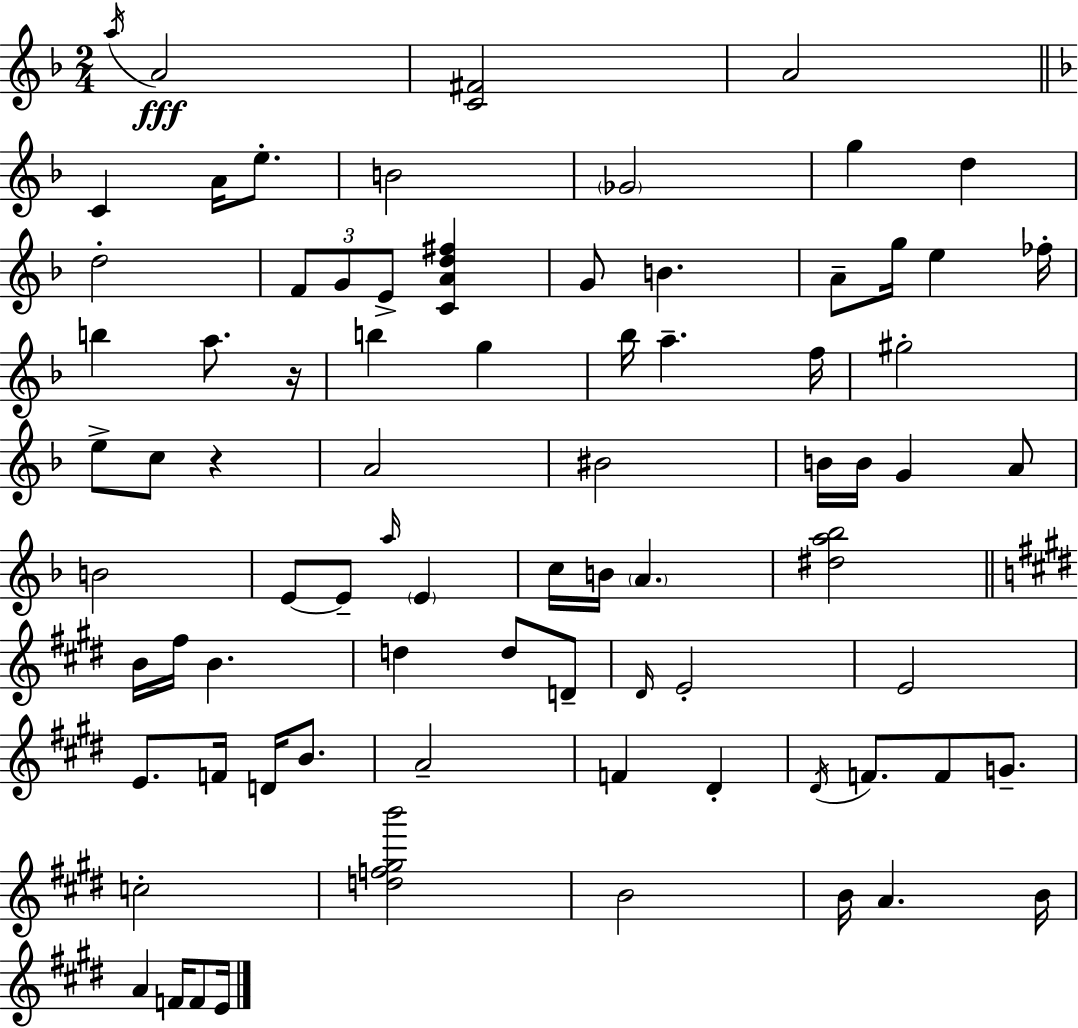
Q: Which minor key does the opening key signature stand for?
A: D minor